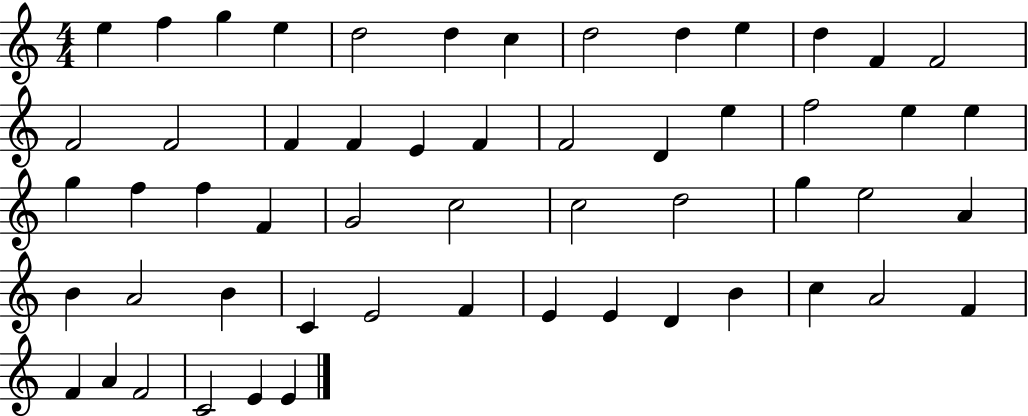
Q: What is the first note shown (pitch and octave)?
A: E5